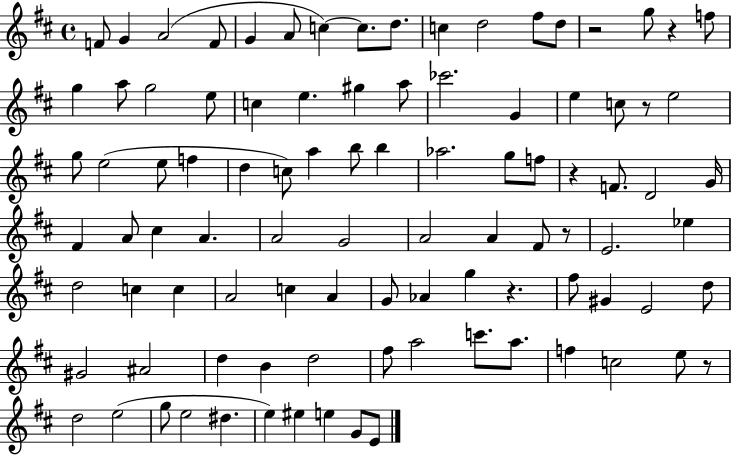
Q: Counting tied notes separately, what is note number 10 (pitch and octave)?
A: C5